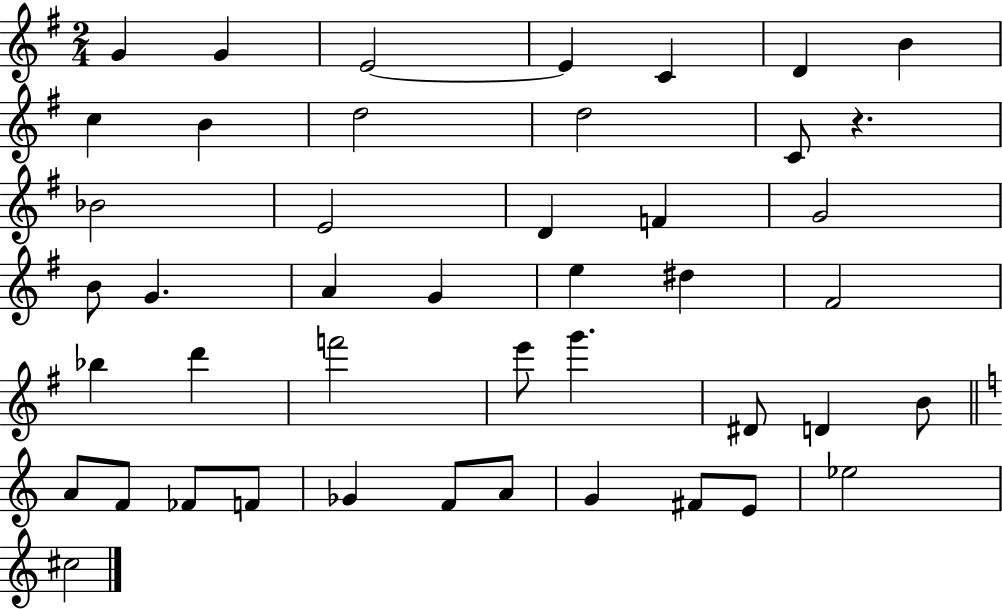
G4/q G4/q E4/h E4/q C4/q D4/q B4/q C5/q B4/q D5/h D5/h C4/e R/q. Bb4/h E4/h D4/q F4/q G4/h B4/e G4/q. A4/q G4/q E5/q D#5/q F#4/h Bb5/q D6/q F6/h E6/e G6/q. D#4/e D4/q B4/e A4/e F4/e Fb4/e F4/e Gb4/q F4/e A4/e G4/q F#4/e E4/e Eb5/h C#5/h